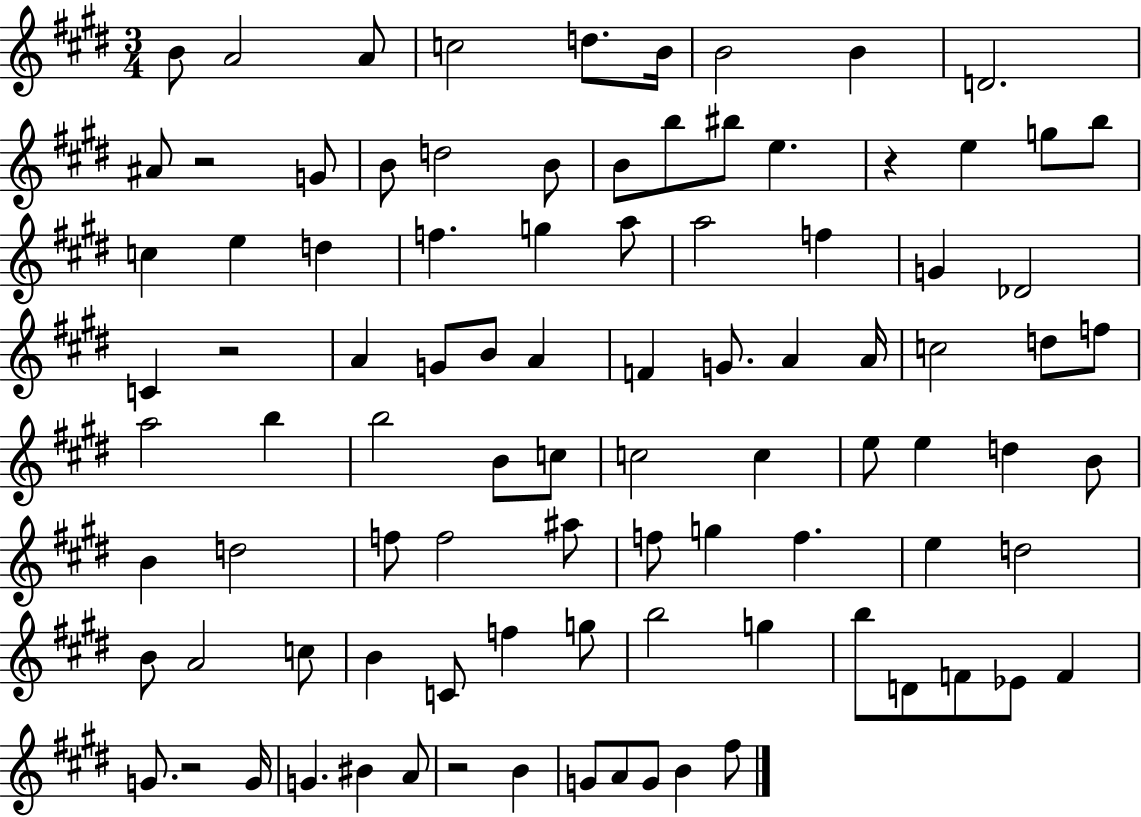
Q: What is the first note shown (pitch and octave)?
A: B4